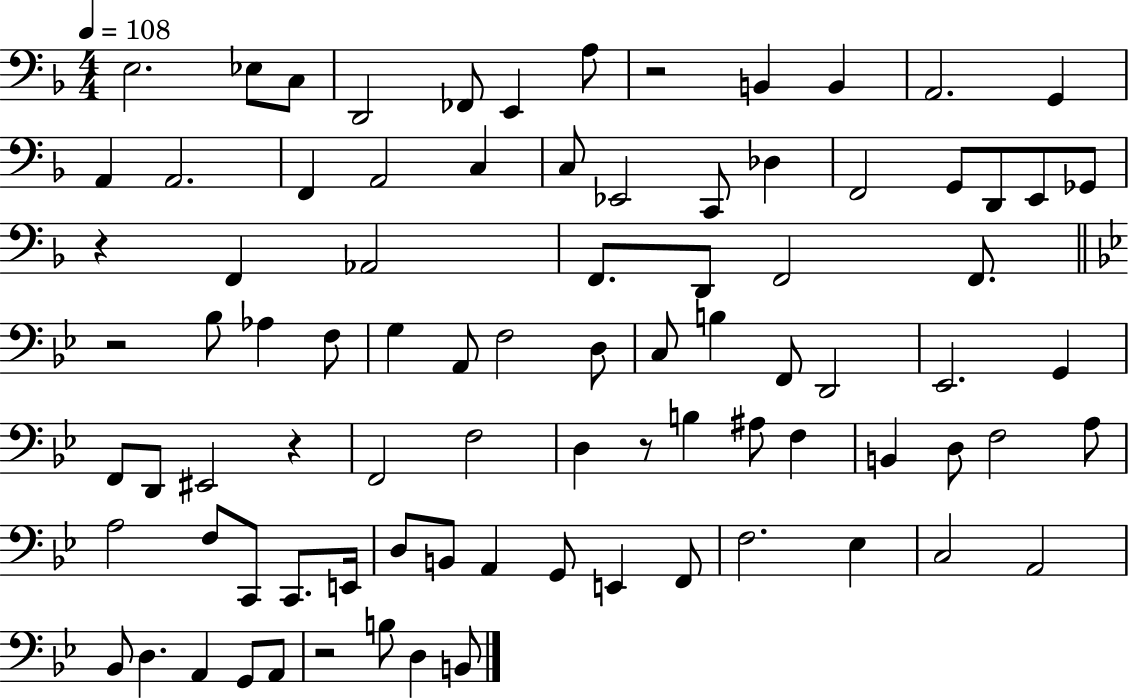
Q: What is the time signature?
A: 4/4